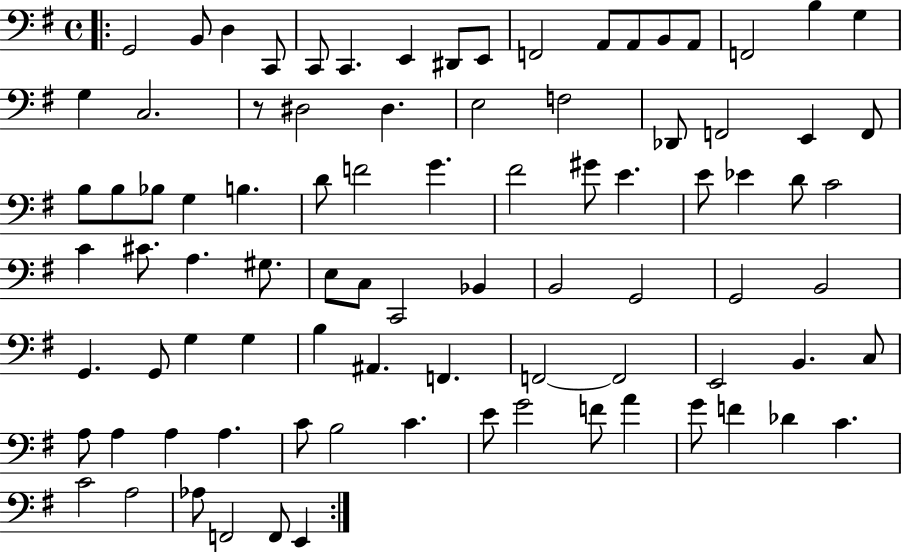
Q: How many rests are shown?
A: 1